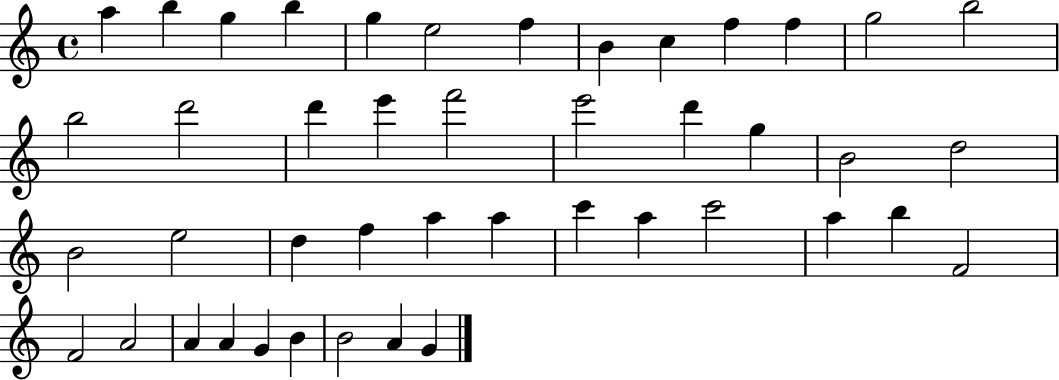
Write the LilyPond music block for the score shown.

{
  \clef treble
  \time 4/4
  \defaultTimeSignature
  \key c \major
  a''4 b''4 g''4 b''4 | g''4 e''2 f''4 | b'4 c''4 f''4 f''4 | g''2 b''2 | \break b''2 d'''2 | d'''4 e'''4 f'''2 | e'''2 d'''4 g''4 | b'2 d''2 | \break b'2 e''2 | d''4 f''4 a''4 a''4 | c'''4 a''4 c'''2 | a''4 b''4 f'2 | \break f'2 a'2 | a'4 a'4 g'4 b'4 | b'2 a'4 g'4 | \bar "|."
}